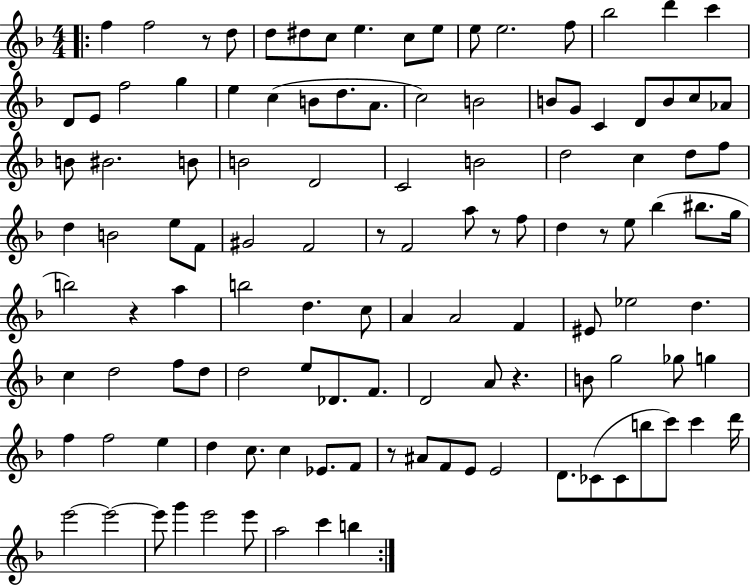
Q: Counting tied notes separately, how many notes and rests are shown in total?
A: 118